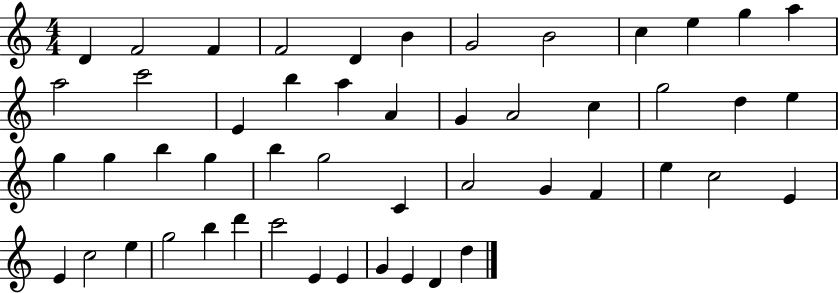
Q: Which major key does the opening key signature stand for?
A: C major